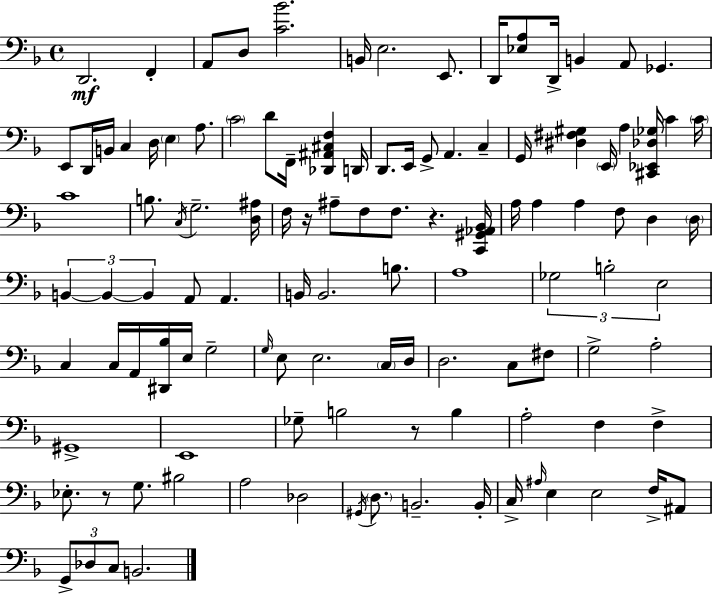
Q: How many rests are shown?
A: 4